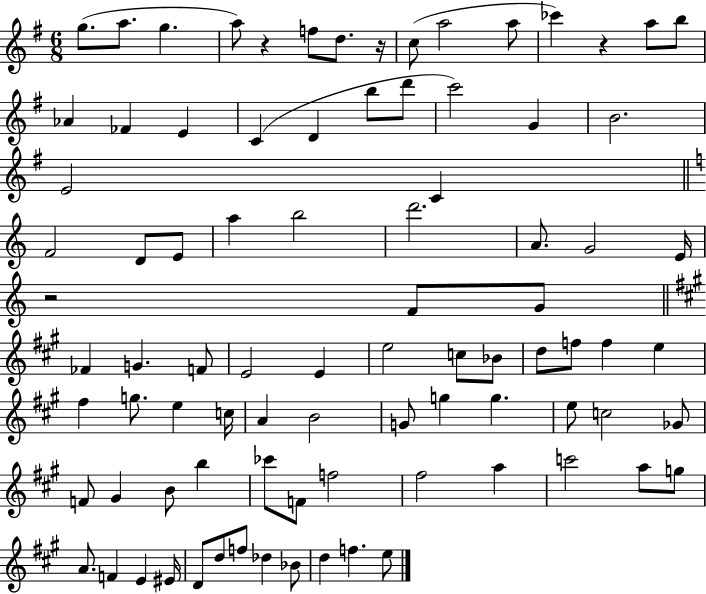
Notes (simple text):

G5/e. A5/e. G5/q. A5/e R/q F5/e D5/e. R/s C5/e A5/h A5/e Cb6/q R/q A5/e B5/e Ab4/q Fb4/q E4/q C4/q D4/q B5/e D6/e C6/h G4/q B4/h. E4/h C4/q F4/h D4/e E4/e A5/q B5/h D6/h. A4/e. G4/h E4/s R/h F4/e G4/e Fb4/q G4/q. F4/e E4/h E4/q E5/h C5/e Bb4/e D5/e F5/e F5/q E5/q F#5/q G5/e. E5/q C5/s A4/q B4/h G4/e G5/q G5/q. E5/e C5/h Gb4/e F4/e G#4/q B4/e B5/q Cb6/e F4/e F5/h F#5/h A5/q C6/h A5/e G5/e A4/e. F4/q E4/q E#4/s D4/e D5/e F5/e Db5/q Bb4/e D5/q F5/q. E5/e